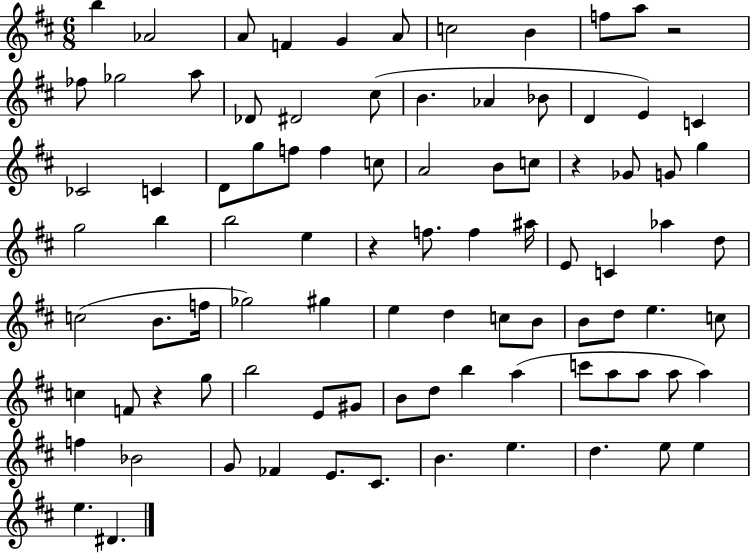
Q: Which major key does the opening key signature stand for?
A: D major